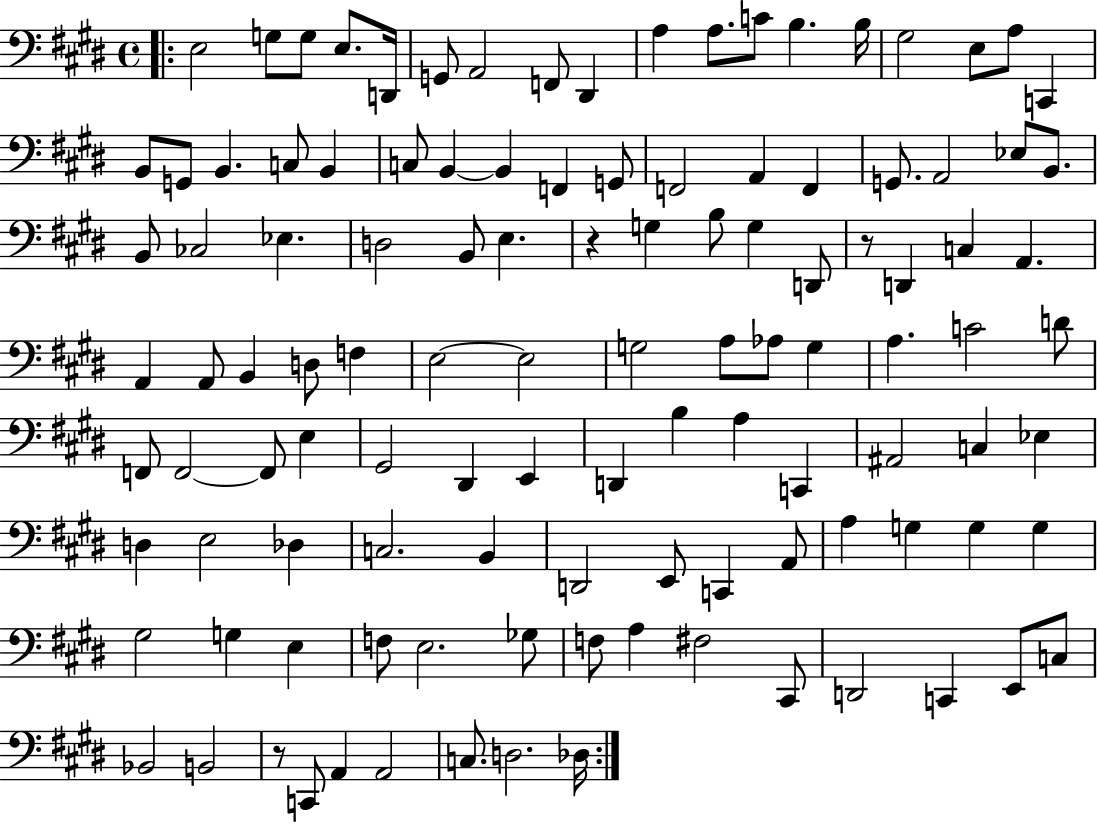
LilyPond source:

{
  \clef bass
  \time 4/4
  \defaultTimeSignature
  \key e \major
  \repeat volta 2 { \bar ".|:" e2 g8 g8 e8. d,16 | g,8 a,2 f,8 dis,4 | a4 a8. c'8 b4. b16 | gis2 e8 a8 c,4 | \break b,8 g,8 b,4. c8 b,4 | c8 b,4~ b,4 f,4 g,8 | f,2 a,4 f,4 | g,8. a,2 ees8 b,8. | \break b,8 ces2 ees4. | d2 b,8 e4. | r4 g4 b8 g4 d,8 | r8 d,4 c4 a,4. | \break a,4 a,8 b,4 d8 f4 | e2~ e2 | g2 a8 aes8 g4 | a4. c'2 d'8 | \break f,8 f,2~ f,8 e4 | gis,2 dis,4 e,4 | d,4 b4 a4 c,4 | ais,2 c4 ees4 | \break d4 e2 des4 | c2. b,4 | d,2 e,8 c,4 a,8 | a4 g4 g4 g4 | \break gis2 g4 e4 | f8 e2. ges8 | f8 a4 fis2 cis,8 | d,2 c,4 e,8 c8 | \break bes,2 b,2 | r8 c,8 a,4 a,2 | c8. d2. des16 | }
}